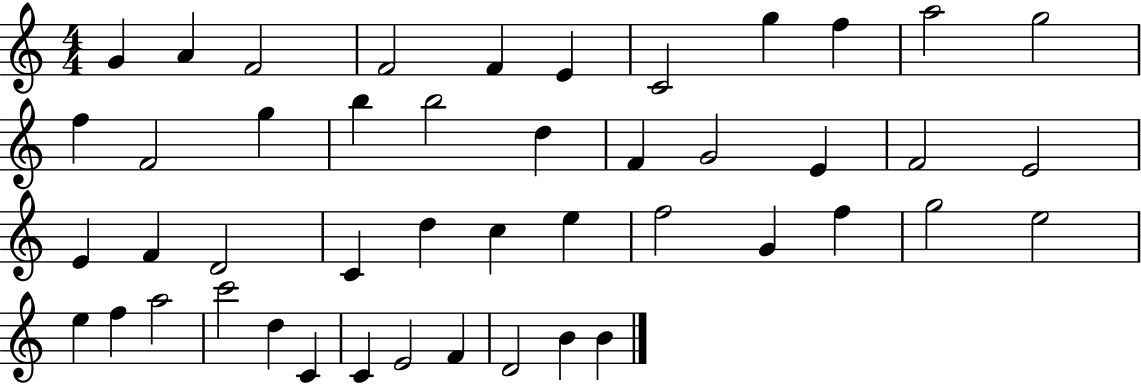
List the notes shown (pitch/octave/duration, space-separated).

G4/q A4/q F4/h F4/h F4/q E4/q C4/h G5/q F5/q A5/h G5/h F5/q F4/h G5/q B5/q B5/h D5/q F4/q G4/h E4/q F4/h E4/h E4/q F4/q D4/h C4/q D5/q C5/q E5/q F5/h G4/q F5/q G5/h E5/h E5/q F5/q A5/h C6/h D5/q C4/q C4/q E4/h F4/q D4/h B4/q B4/q